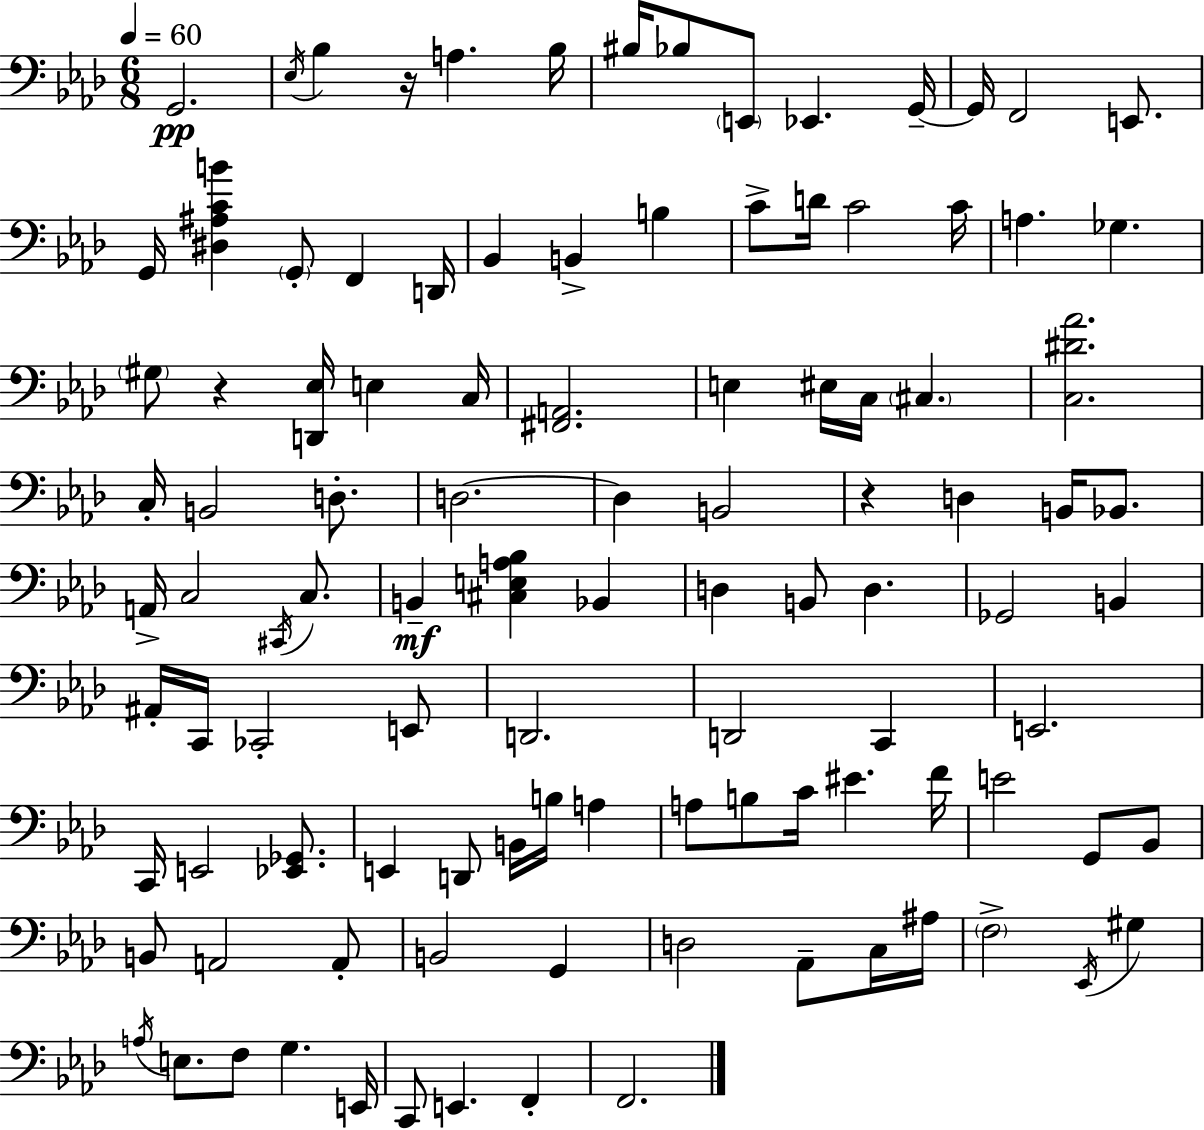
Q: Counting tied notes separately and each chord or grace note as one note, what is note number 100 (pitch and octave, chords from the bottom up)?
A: C2